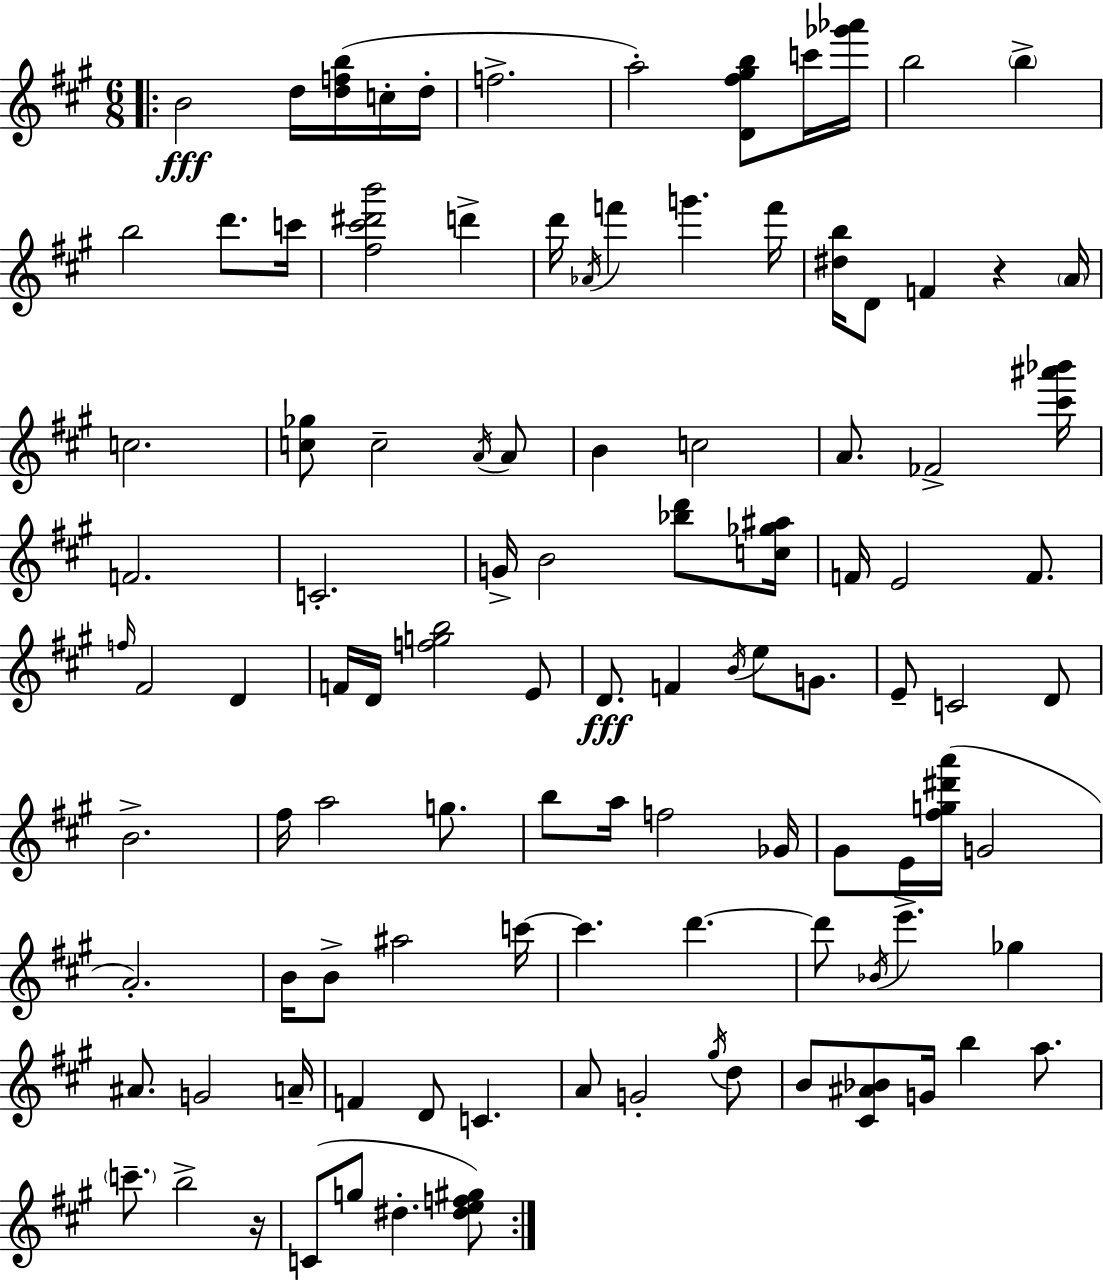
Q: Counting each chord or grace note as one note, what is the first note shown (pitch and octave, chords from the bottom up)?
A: B4